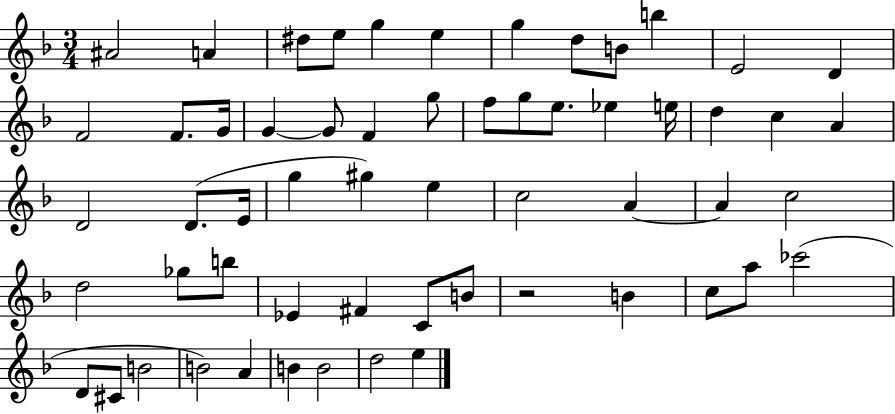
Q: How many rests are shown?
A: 1